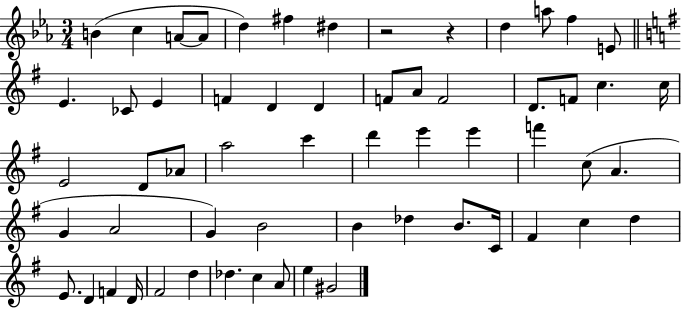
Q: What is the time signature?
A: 3/4